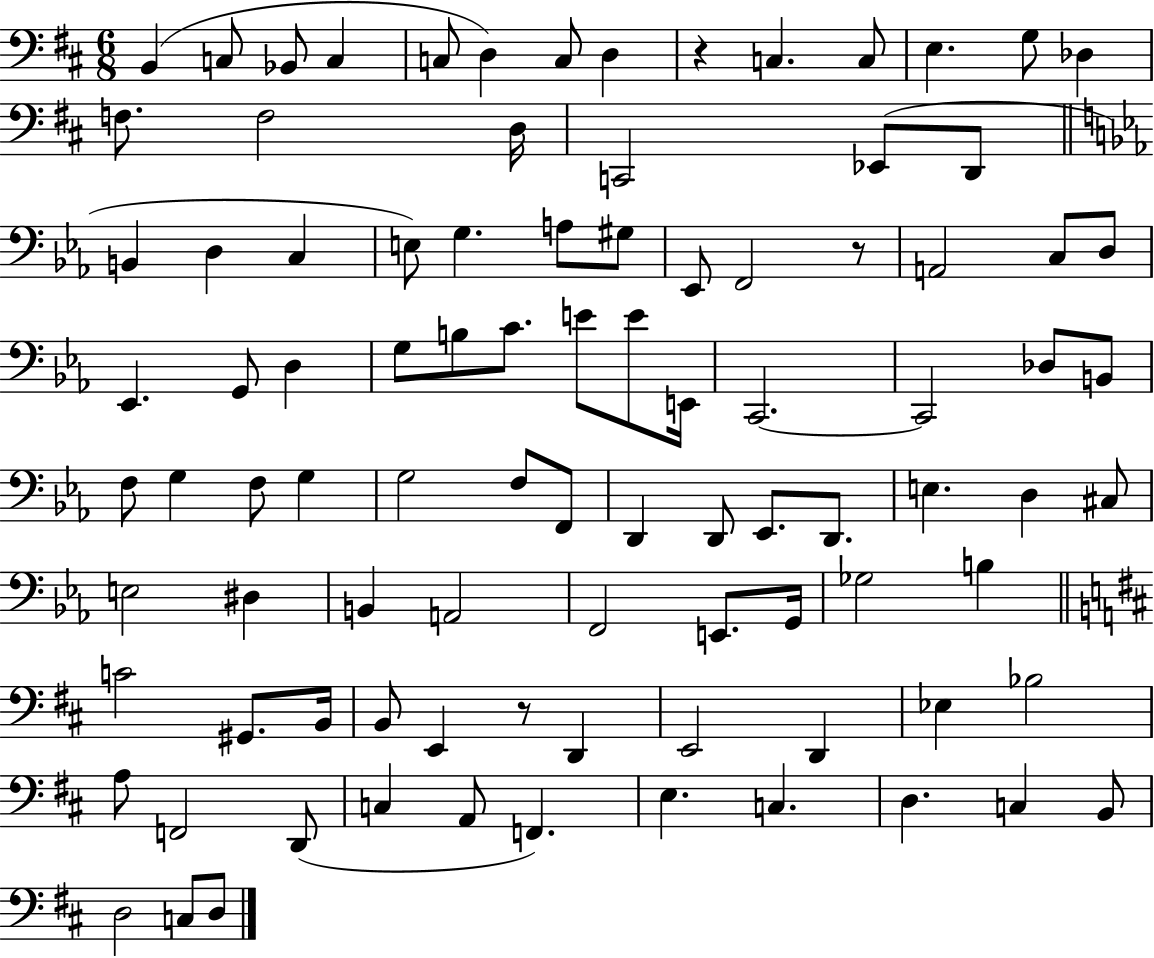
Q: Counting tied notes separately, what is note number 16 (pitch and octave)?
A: D3